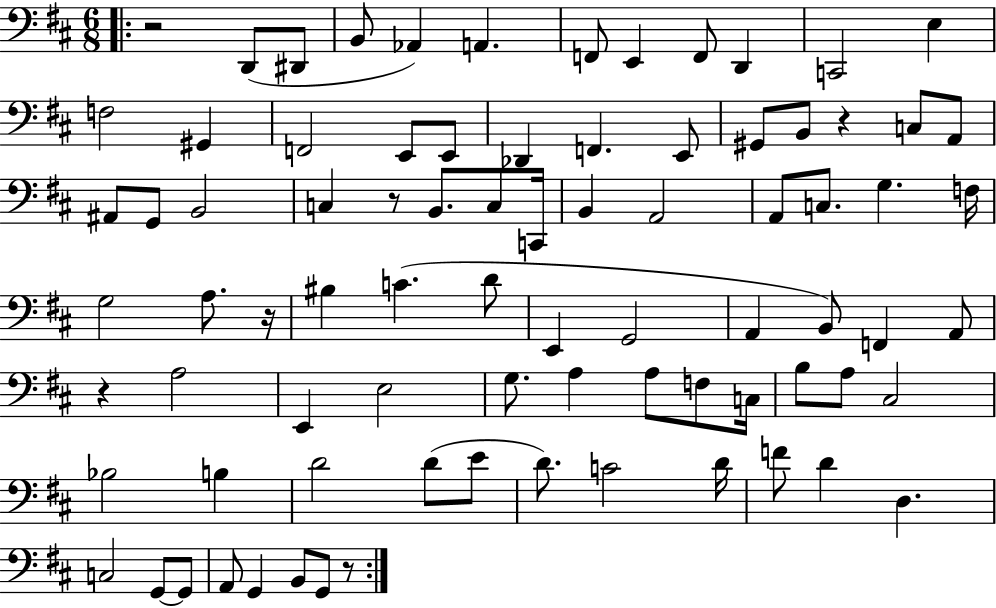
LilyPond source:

{
  \clef bass
  \numericTimeSignature
  \time 6/8
  \key d \major
  \repeat volta 2 { \bar ".|:" r2 d,8( dis,8 | b,8 aes,4) a,4. | f,8 e,4 f,8 d,4 | c,2 e4 | \break f2 gis,4 | f,2 e,8 e,8 | des,4 f,4. e,8 | gis,8 b,8 r4 c8 a,8 | \break ais,8 g,8 b,2 | c4 r8 b,8. c8 c,16 | b,4 a,2 | a,8 c8. g4. f16 | \break g2 a8. r16 | bis4 c'4.( d'8 | e,4 g,2 | a,4 b,8) f,4 a,8 | \break r4 a2 | e,4 e2 | g8. a4 a8 f8 c16 | b8 a8 cis2 | \break bes2 b4 | d'2 d'8( e'8 | d'8.) c'2 d'16 | f'8 d'4 d4. | \break c2 g,8~ g,8 | a,8 g,4 b,8 g,8 r8 | }
}